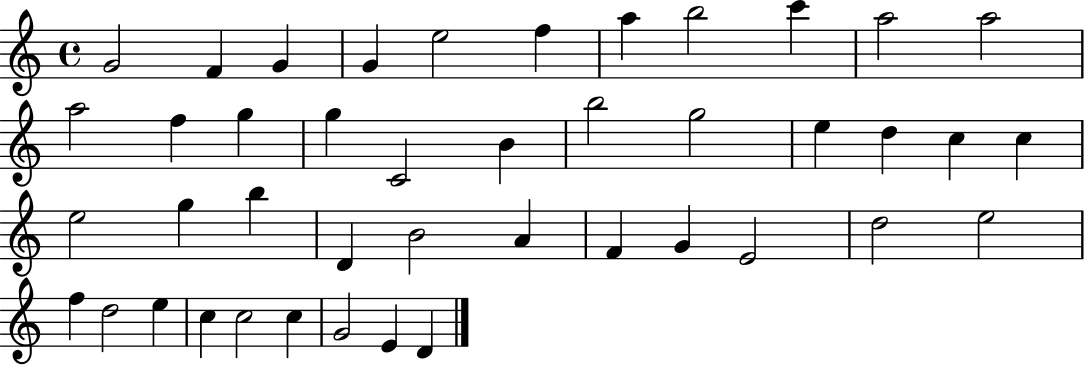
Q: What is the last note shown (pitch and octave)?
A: D4